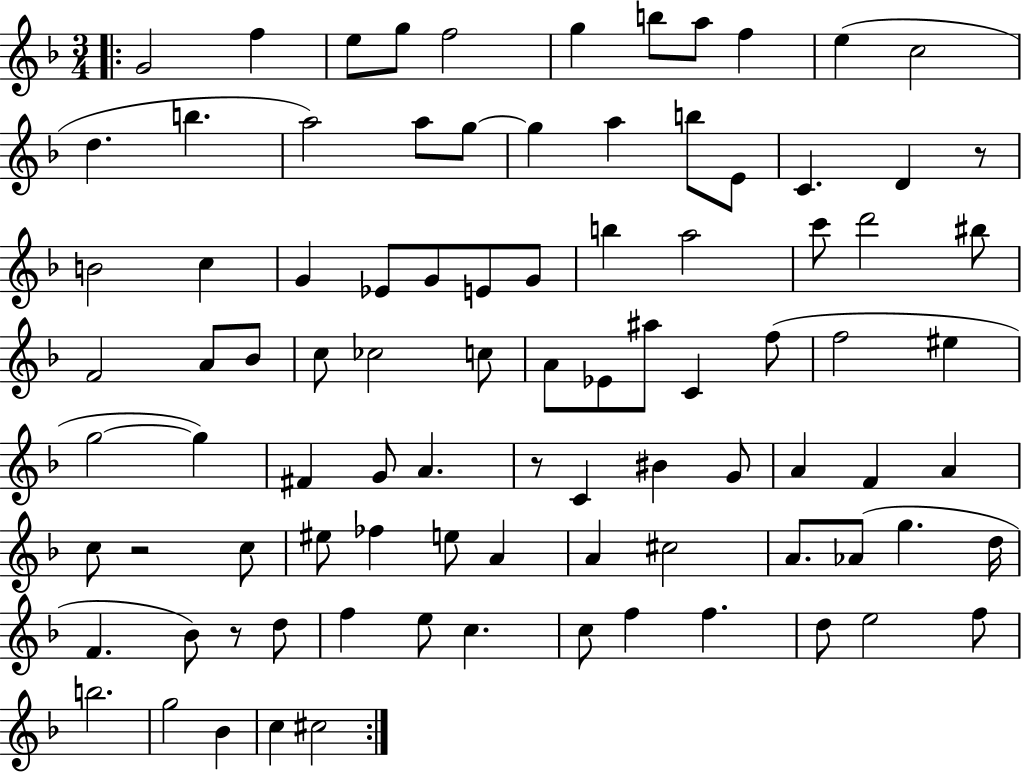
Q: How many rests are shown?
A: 4